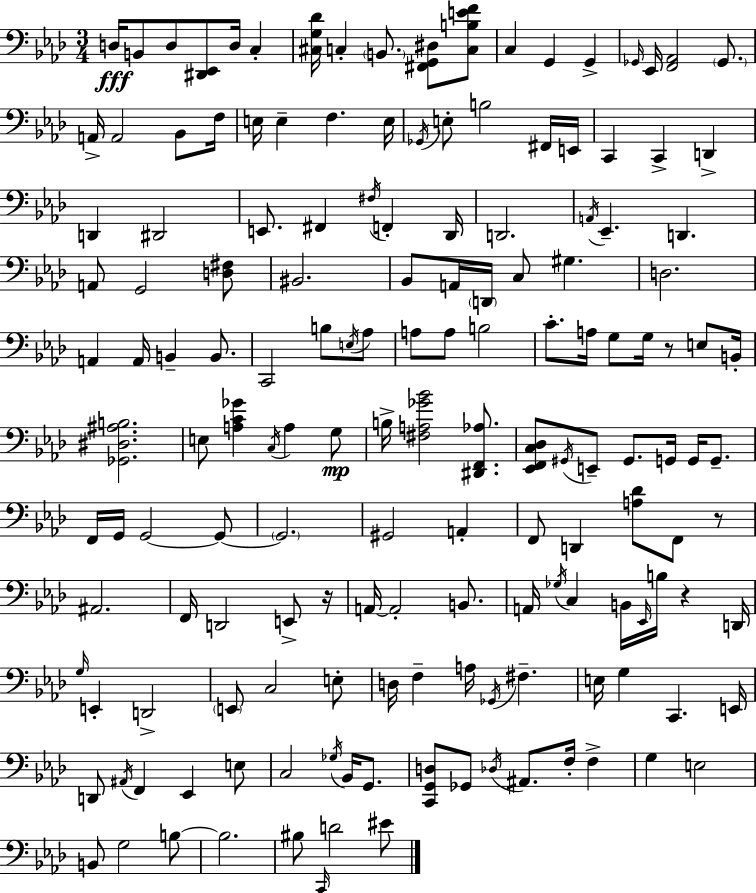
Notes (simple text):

D3/s B2/e D3/e [D#2,Eb2]/e D3/s C3/q [C#3,G3,Db4]/s C3/q B2/e. [F#2,G2,D#3]/e [C3,B3,E4,F4]/e C3/q G2/q G2/q {Gb2/s} Eb2/s [F2,Ab2]/h Gb2/e. A2/s A2/h Bb2/e F3/s E3/s E3/q F3/q. E3/s {Gb2/s} E3/e B3/h F#2/s E2/s C2/q C2/q D2/q D2/q D#2/h E2/e. F#2/q {F#3/s} F2/q Db2/s D2/h. {A2/s} Eb2/q. D2/q. A2/e G2/h [D3,F#3]/e B#2/h. Bb2/e A2/s D2/s C3/e G#3/q. D3/h. A2/q A2/s B2/q B2/e. C2/h B3/e {E3/s} Ab3/e A3/e A3/e B3/h C4/e. A3/s G3/e G3/s R/e E3/e B2/s [Gb2,D#3,A#3,B3]/h. E3/e [A3,C4,Gb4]/q {C3/s} A3/q G3/e B3/s [F#3,A3,Gb4,Bb4]/h [D#2,F2,Ab3]/e. [Eb2,F2,C3,Db3]/e {G#2/s} E2/e G#2/e. G2/s G2/s G2/e. F2/s G2/s G2/h G2/e G2/h. G#2/h A2/q F2/e D2/q [A3,Db4]/e F2/e R/e A#2/h. F2/s D2/h E2/e R/s A2/s A2/h B2/e. A2/s {Gb3/s} C3/q B2/s {Eb2/s} B3/s R/q D2/s {G3/s} E2/q D2/h E2/e C3/h E3/e D3/s F3/q A3/s {Gb2/s} F#3/q. E3/s G3/q C2/q. E2/s D2/e {A#2/s} F2/q Eb2/q E3/e C3/h {Gb3/s} Bb2/s G2/e. [C2,G2,D3]/e Gb2/e {Db3/s} A#2/e. F3/s F3/q G3/q E3/h B2/e G3/h B3/e B3/h. B#3/e {C2/s} D4/h E#4/e